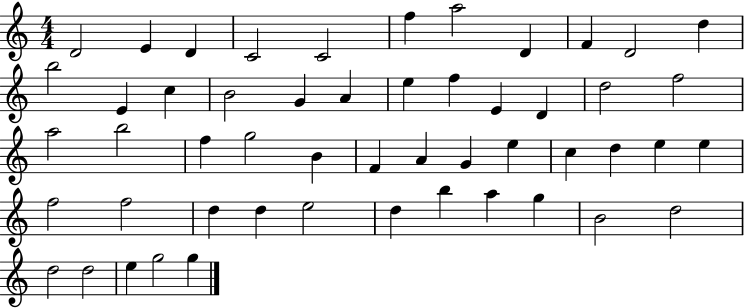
{
  \clef treble
  \numericTimeSignature
  \time 4/4
  \key c \major
  d'2 e'4 d'4 | c'2 c'2 | f''4 a''2 d'4 | f'4 d'2 d''4 | \break b''2 e'4 c''4 | b'2 g'4 a'4 | e''4 f''4 e'4 d'4 | d''2 f''2 | \break a''2 b''2 | f''4 g''2 b'4 | f'4 a'4 g'4 e''4 | c''4 d''4 e''4 e''4 | \break f''2 f''2 | d''4 d''4 e''2 | d''4 b''4 a''4 g''4 | b'2 d''2 | \break d''2 d''2 | e''4 g''2 g''4 | \bar "|."
}